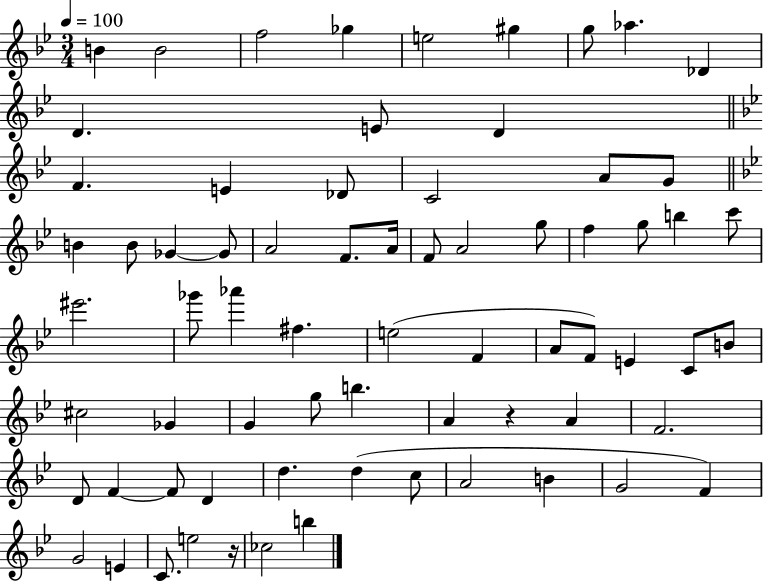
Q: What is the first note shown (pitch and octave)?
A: B4